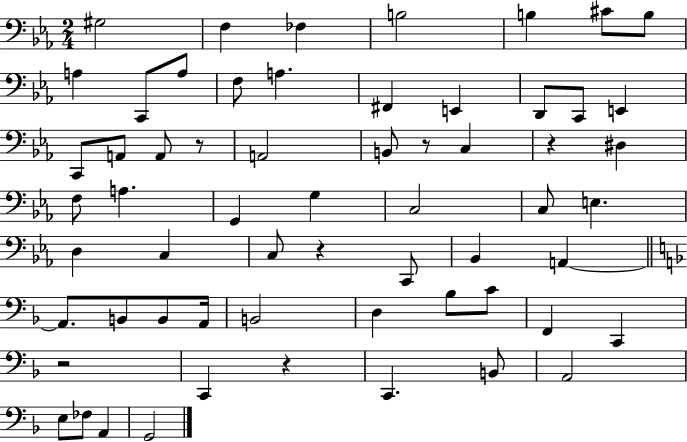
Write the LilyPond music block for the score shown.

{
  \clef bass
  \numericTimeSignature
  \time 2/4
  \key ees \major
  gis2 | f4 fes4 | b2 | b4 cis'8 b8 | \break a4 c,8 a8 | f8 a4. | fis,4 e,4 | d,8 c,8 e,4 | \break c,8 a,8 a,8 r8 | a,2 | b,8 r8 c4 | r4 dis4 | \break f8 a4. | g,4 g4 | c2 | c8 e4. | \break d4 c4 | c8 r4 c,8 | bes,4 a,4~ | \bar "||" \break \key f \major a,8. b,8 b,8 a,16 | b,2 | d4 bes8 c'8 | f,4 c,4 | \break r2 | c,4 r4 | c,4. b,8 | a,2 | \break e8 fes8 a,4 | g,2 | \bar "|."
}